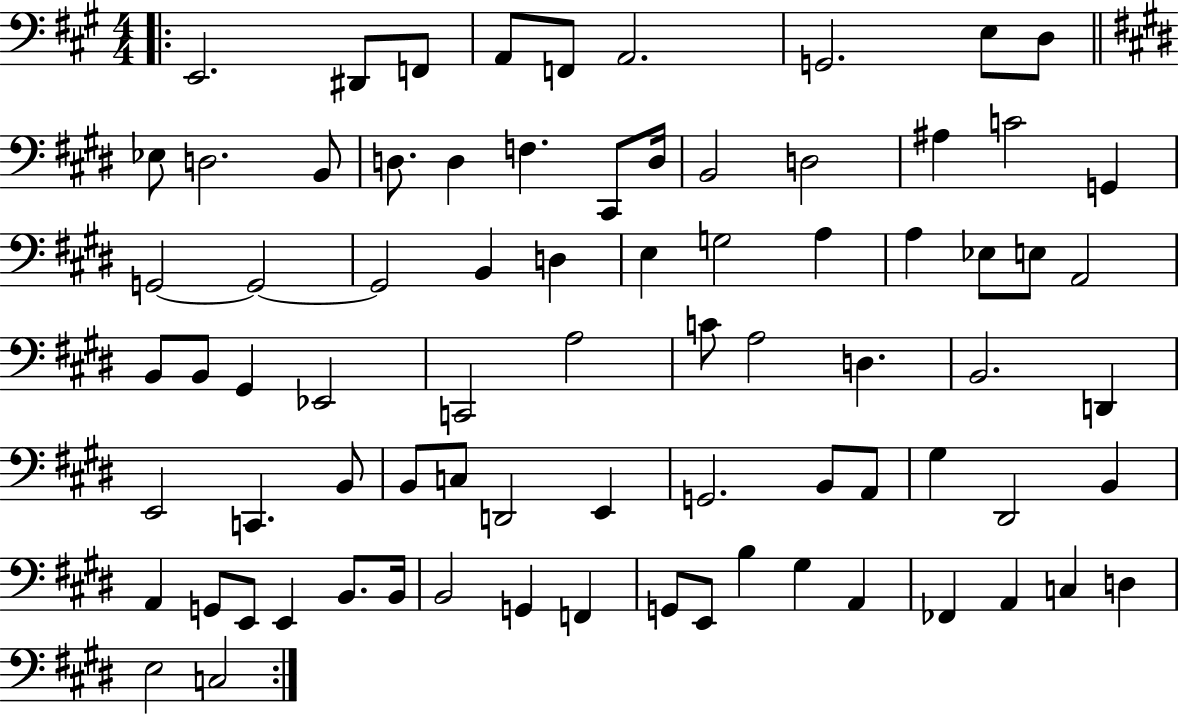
X:1
T:
M:4/4
L:1/8
K:A clef=bass
|: E,,6 ^D,, =F,, | A,, =F,, A,,6 | =G,,6 E, D, ||
K:E clef=bass
_E, =D,6 B,, | =D,3/2 =D,2 =F,3 C,, =D,/2 | B,,4 =D,4 | ^A,2 =C4 =G,,2 |
=G,,4- =G,,4- | =G,,4 B,,2 =D,2 | E,2 =G,4 A,2 | A,2 _E, =E, A,,4 |
B,, B,, G,,2 _E,,4 | =C,,4 A,4 | =C A,4 =D,3 | B,,6 =D,,2 |
E,,4 =C,,3 B,, | B,, =C, =D,,4 E,,2 | =G,,6 B,, A,, | G,2 D,,4 B,,2 |
A,,2 =G,, E,, E,,2 B,,3/2 B,,/2 | B,,4 =G,,2 =F,,2 | =G,, E,, B,2 ^G,2 A,,2 | _F,,2 A,,2 =C,2 =D,2 |
E,4 =C,4 :|